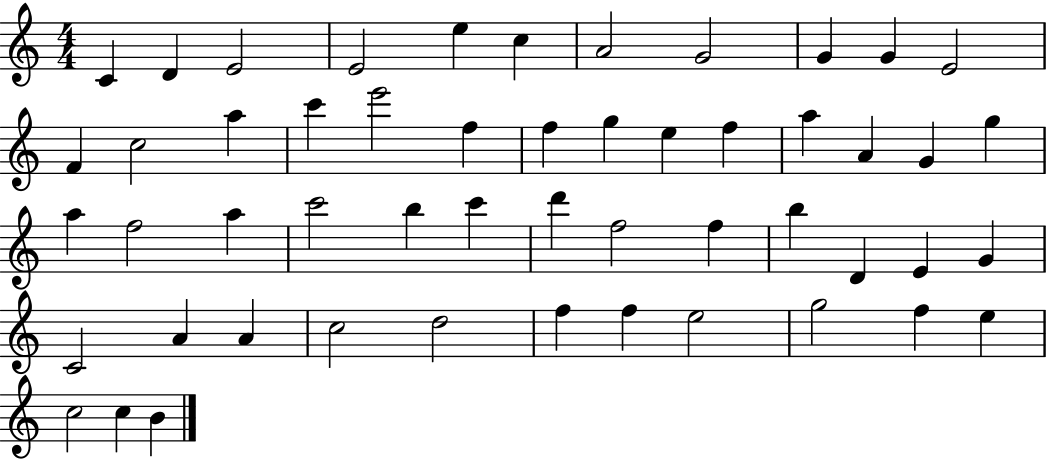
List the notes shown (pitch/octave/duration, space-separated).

C4/q D4/q E4/h E4/h E5/q C5/q A4/h G4/h G4/q G4/q E4/h F4/q C5/h A5/q C6/q E6/h F5/q F5/q G5/q E5/q F5/q A5/q A4/q G4/q G5/q A5/q F5/h A5/q C6/h B5/q C6/q D6/q F5/h F5/q B5/q D4/q E4/q G4/q C4/h A4/q A4/q C5/h D5/h F5/q F5/q E5/h G5/h F5/q E5/q C5/h C5/q B4/q